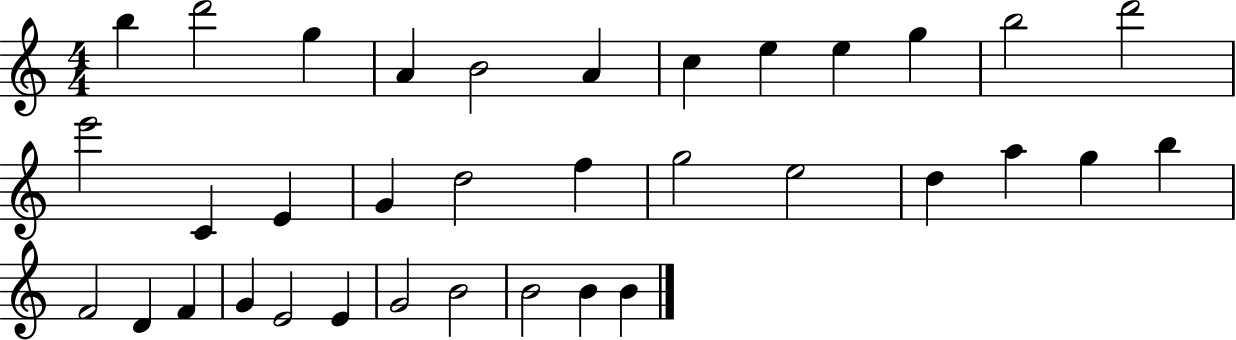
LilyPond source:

{
  \clef treble
  \numericTimeSignature
  \time 4/4
  \key c \major
  b''4 d'''2 g''4 | a'4 b'2 a'4 | c''4 e''4 e''4 g''4 | b''2 d'''2 | \break e'''2 c'4 e'4 | g'4 d''2 f''4 | g''2 e''2 | d''4 a''4 g''4 b''4 | \break f'2 d'4 f'4 | g'4 e'2 e'4 | g'2 b'2 | b'2 b'4 b'4 | \break \bar "|."
}